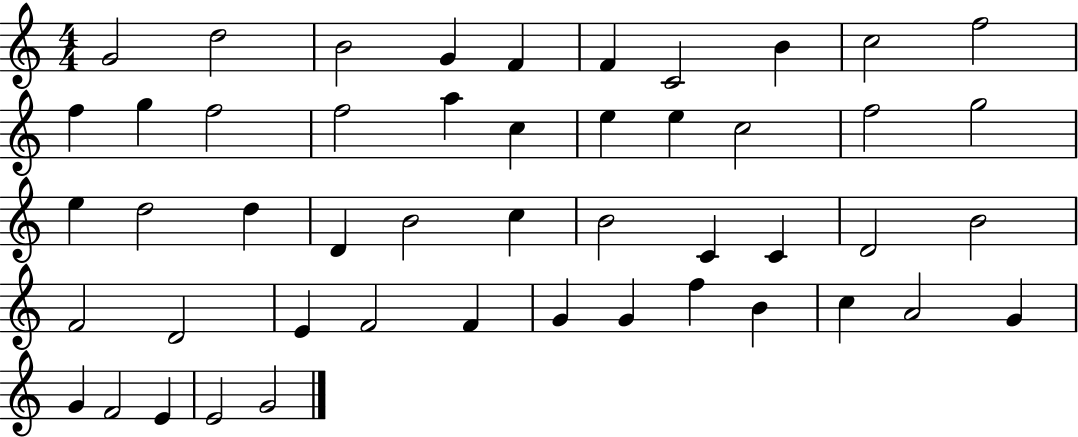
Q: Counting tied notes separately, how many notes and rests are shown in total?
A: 49